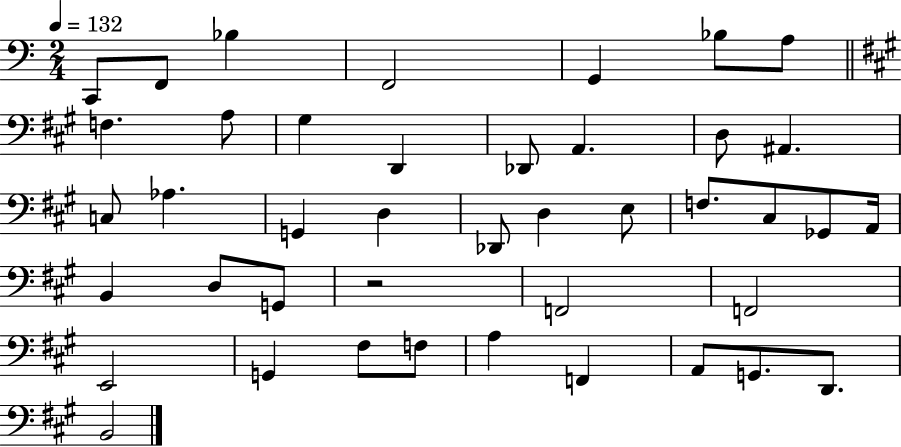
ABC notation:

X:1
T:
M:2/4
L:1/8
Q:1/4=132
K:C clef=bass
C,, F,, _B,2 | F,,4 | G,,2 _B, A, ||
K:A clef=bass
=F,3 A, | G,2 D,,2 | _D,, A,,3 | D, ^A,,3 |
=C, _A,3 | =G,,2 D,2 | _D,, =D,2 E, | =F,3/2 C, _G,, A,,/2 |
B,,2 D, =G,, | z4 | =F,,4 | =F,,4 |
E,,4 | =G,,2 F, =F, | A,2 =F,,2 | A,, =G,,3/2 D,,3/2 |
B,,4 |]